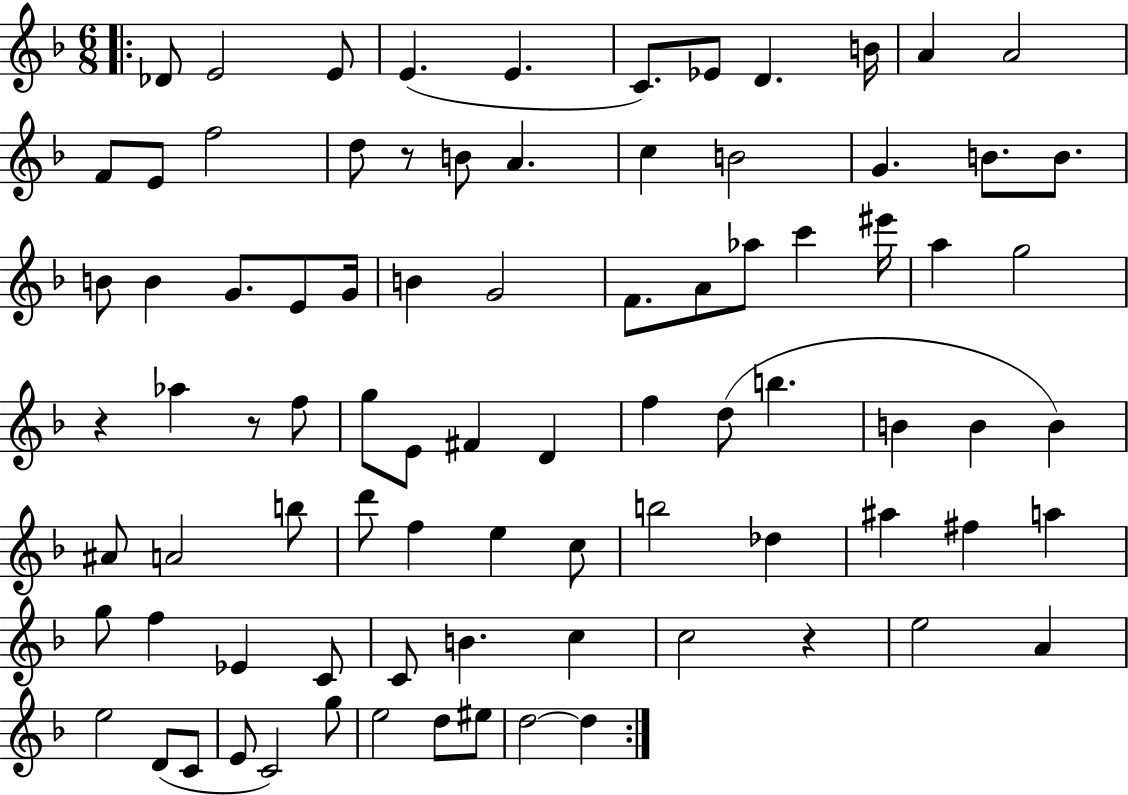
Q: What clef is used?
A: treble